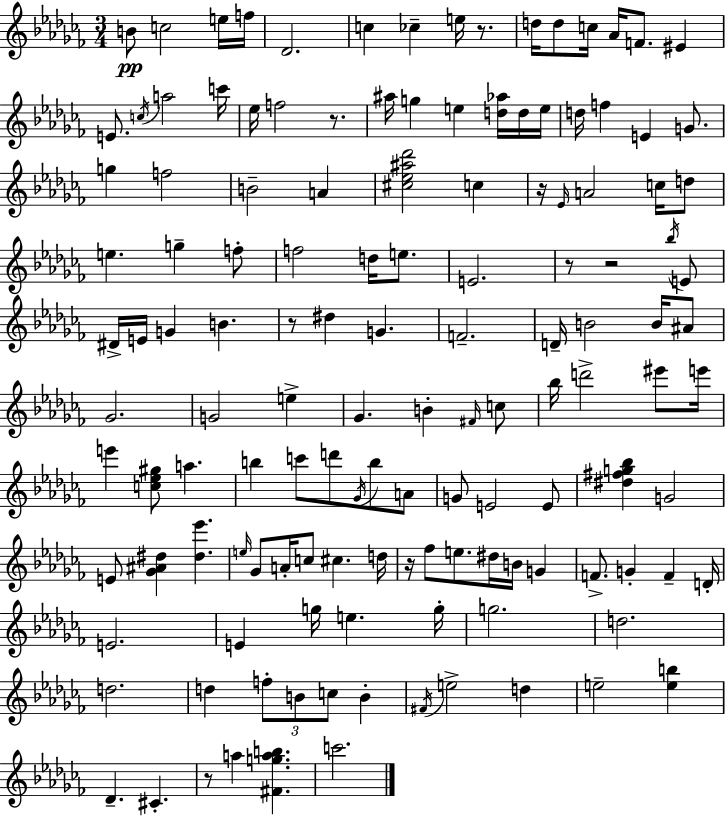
X:1
T:
M:3/4
L:1/8
K:Abm
!pp!=B =c4 =e/2 =f/2 | D6 | =c2 !tenuto!_c2 =e/2 z3/2 | =d/2 =d =c/2 A/2 =F3/2 ^E2 |
=E3/2 {/=c/2} =a4 =c'/2 | e/2 =f4 z3/2 | ^a/2 =g2 =e2 [=d_a]/2 =d/2 =e/2 | =d/2 =f2 =E2 =G3/2 |
=g2 =f4 | !tenuto!=B4 =A2 | [^ce^ad']4 =c2 | z/2 {E/2} =A4 =c/2 =d |
=e3 !tenuto!=g2 .=f | =f4 =d/2 =e3/2 | =E6 | z z4 {/b/2} =E |
!accent!^D/2 =E/2 =G2 =B3 | z ^d2 =G3 | !tenuto!=F6 | !tenuto!=D/2 =B4 =B/2 ^A |
G6 | =G4 !accent!=e2 | G3 .=B2 {^F/2} =c | b/2 !accent!=d'4 ^e' =e'/2 |
=e'2 [=c_e^g] =a3 | =b2 =c' =d' {/G/2} =b =A | =G =E4 =E | [^d^f=gb]2 =G4 |
=E [G^A^d]2 [^d_e']3 | {=e/2} G .=A/2 =c ^c3 =d/2 | z/2 f =e3/2 ^d/2 =B/2 =G2 | !accent!=F3/2 .=G2 !tenuto!=F2 .=D/2 |
=E6 | =E2 =g/2 =e3 .=g/2 | =g6 | =d6 |
=d6 | =d2 (3.=f =B =c .=B2 | {/^F/2} !accent!=e4 =d2 | !tenuto!=e4 [=e=b]2 |
!tenuto!D3 .^C3 | z =a2 [^F=g=a=b]3 | =c'6 |]